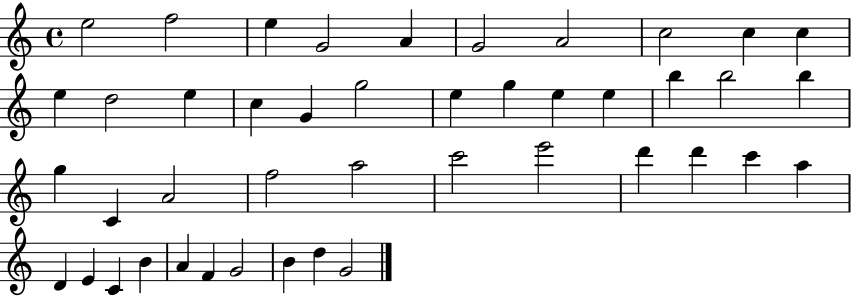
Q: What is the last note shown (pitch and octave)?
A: G4